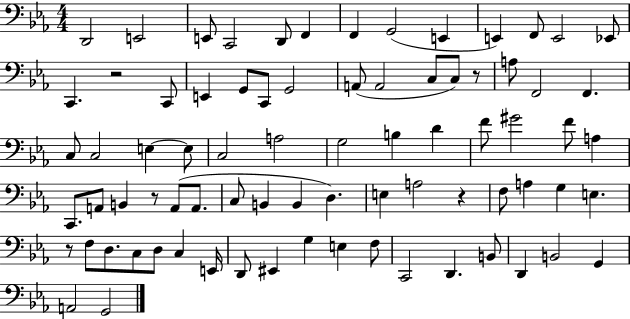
D2/h E2/h E2/e C2/h D2/e F2/q F2/q G2/h E2/q E2/q F2/e E2/h Eb2/e C2/q. R/h C2/e E2/q G2/e C2/e G2/h A2/e A2/h C3/e C3/e R/e A3/e F2/h F2/q. C3/e C3/h E3/q E3/e C3/h A3/h G3/h B3/q D4/q F4/e G#4/h F4/e A3/q C2/e. A2/e B2/q R/e A2/e A2/e. C3/e B2/q B2/q D3/q. E3/q A3/h R/q F3/e A3/q G3/q E3/q. R/e F3/e D3/e. C3/e D3/e C3/q E2/s D2/e E#2/q G3/q E3/q F3/e C2/h D2/q. B2/e D2/q B2/h G2/q A2/h G2/h